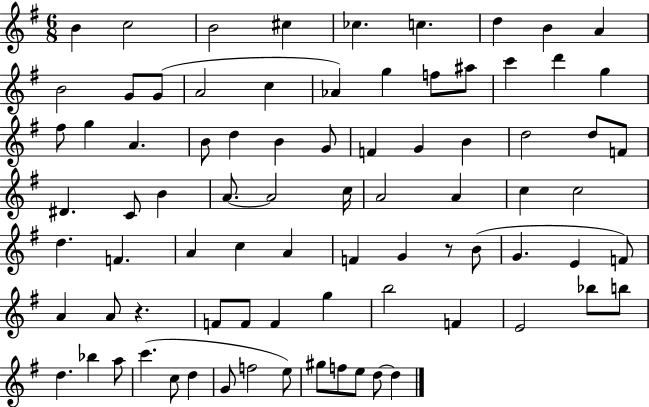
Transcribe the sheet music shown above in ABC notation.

X:1
T:
M:6/8
L:1/8
K:G
B2 c4 | B4 ^c2 | _c3 =c3 | d2 B2 A2 |
B4 G (G | A4 c2 | _A2) g2 =f ^a | c'2 d'2 g2 |
f g2 A3 | B d2 B2 G | =F2 G2 B2 | d4 d =F |
^D3 C B2 | A3/2- A4 c/2 | A4 A2 | c2 c4 |
d3 =F3 | A2 c2 A2 | =F2 G2 z (B | G3 E2 =F) |
A2 A z3 | =F =F =F2 g2 | b4 =F2 | E4 _b =b |
d3 _b2 a | (c'3 c d2 | G =f4 e) | ^g =f e d- d2 |]